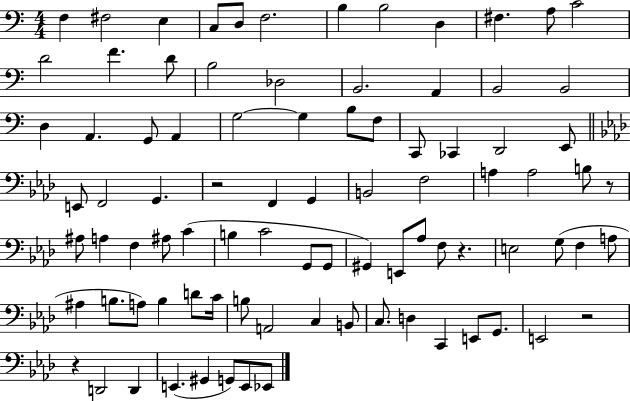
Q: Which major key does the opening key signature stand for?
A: C major